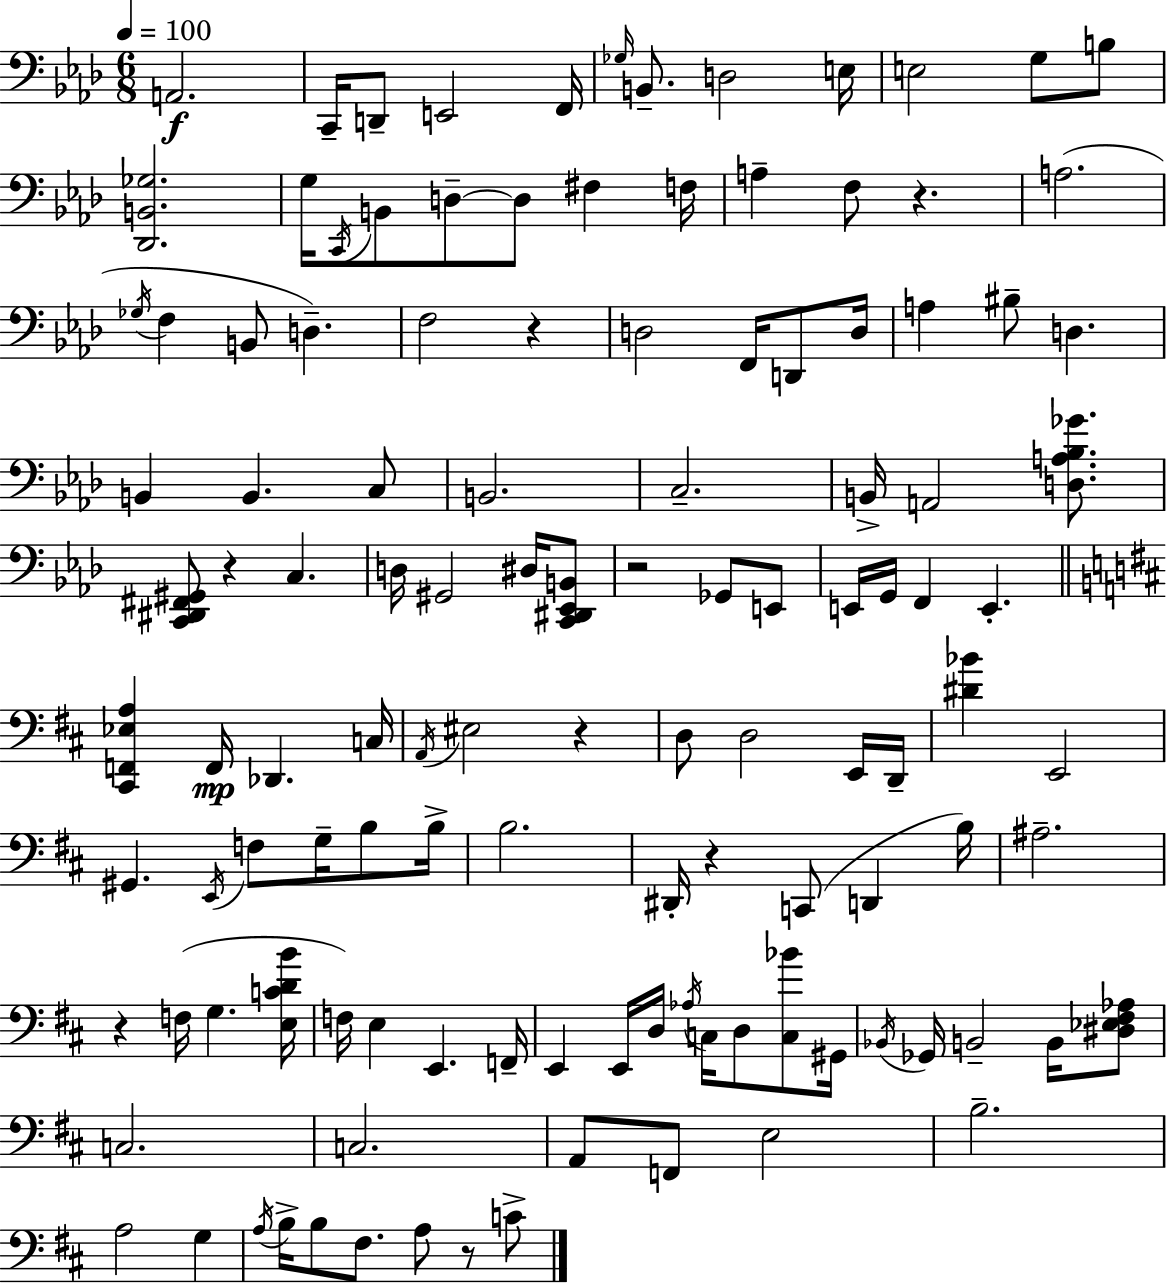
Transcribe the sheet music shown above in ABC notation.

X:1
T:
M:6/8
L:1/8
Q:1/4=100
K:Fm clef=bass
!f!=A,,6 | !tenuto!C,,/2 !tenuto!=D,, =E,,4 F,,/2 | {_G,/2} !tenuto!=B,,3/2 =D,4 =E,/2 | =E,4 G, =B, |
[D,,=B,,_G,]6 | G,/2 {/C,,/2} =B,, !tenuto!=D,- =D, ^F,2 =F,/2 | !tenuto!=A,2 F, z3 | (=A,6 |
{/_G,/2} F,2 =B,, !tenuto!=D,3) | F,4 z2 | =D,4 F,,/2 =D,, =D,/2 | =A,2 !tenuto!^B, =D,3 |
=B,,2 =B,,3 C, | =B,,6 | !tenuto!C,6 | !accent!=B,,/2 =A,,4 [=D,=A,_B,_G]3/2 |
[C,,^D,,^F,,^G,,] z2 C,3 | =D,/2 ^G,,4 ^D,/2 [C,,^D,,E,,=B,,] | z4 _G,, =E,, | =E,,/2 G,,/2 F,,2 .=E,,3 ||
K:Bm clef=bass
[C,,=F,,_E,A,]2 !mp!=F,,/2 _D,,3 =C,/2 | {/A,,/2} ^E,4 z2 | D, D,4 E,,/2 !tenuto!D,,/2 | [^D_B]2 E,,4 |
^G,,3 {/E,,/2} =F, !tenuto!=G,/2 B, !accent!B,/2 | B,6 | .^D,,/2 z2 (=C,, =D,,2 B,/2) | !tenuto!^A,6 |
z2 (=F,/2 G,3 [E,=CDB]/2 | =F,/2) E,2 E,,3 !tenuto!=F,,/2 | E,,2 E,,/2 D,/2 {/_A,/2} =C,/2 D, [=C,_B] ^G,,/2 | {/_B,,/2} _G,,/2 !tenuto!=B,,4 =B,,/2 [^D,_E,F,_A,] |
=C,6 | =C,6 | A,, =F,, E,4 | !tenuto!B,6 |
A,4 G,2 | {/A,/2} !accent!B,/2 B, F,3/2 A, z !accent!=C |]